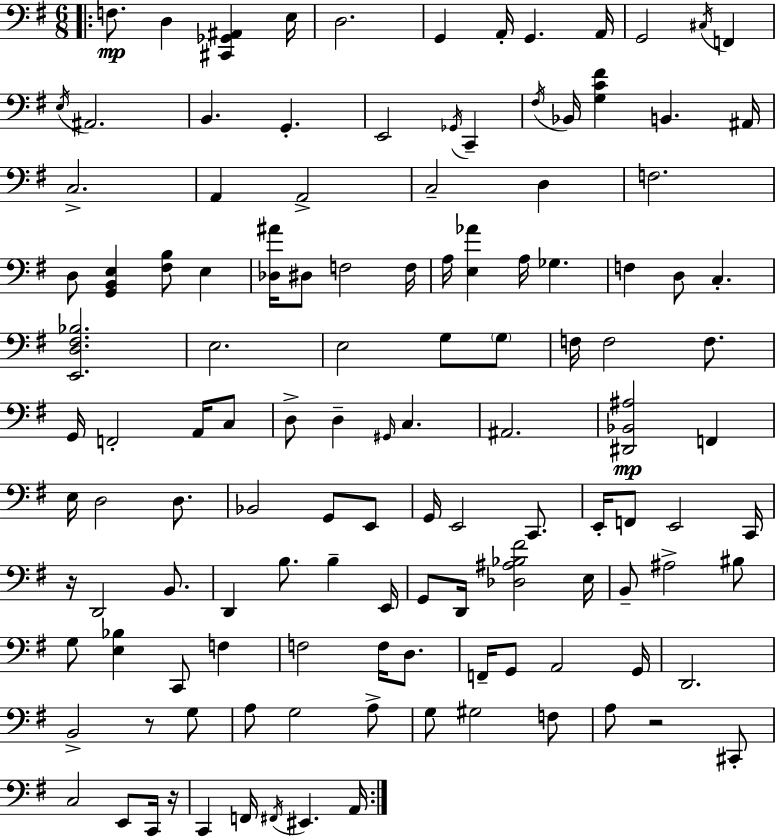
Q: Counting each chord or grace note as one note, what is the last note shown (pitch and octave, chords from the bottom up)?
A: A2